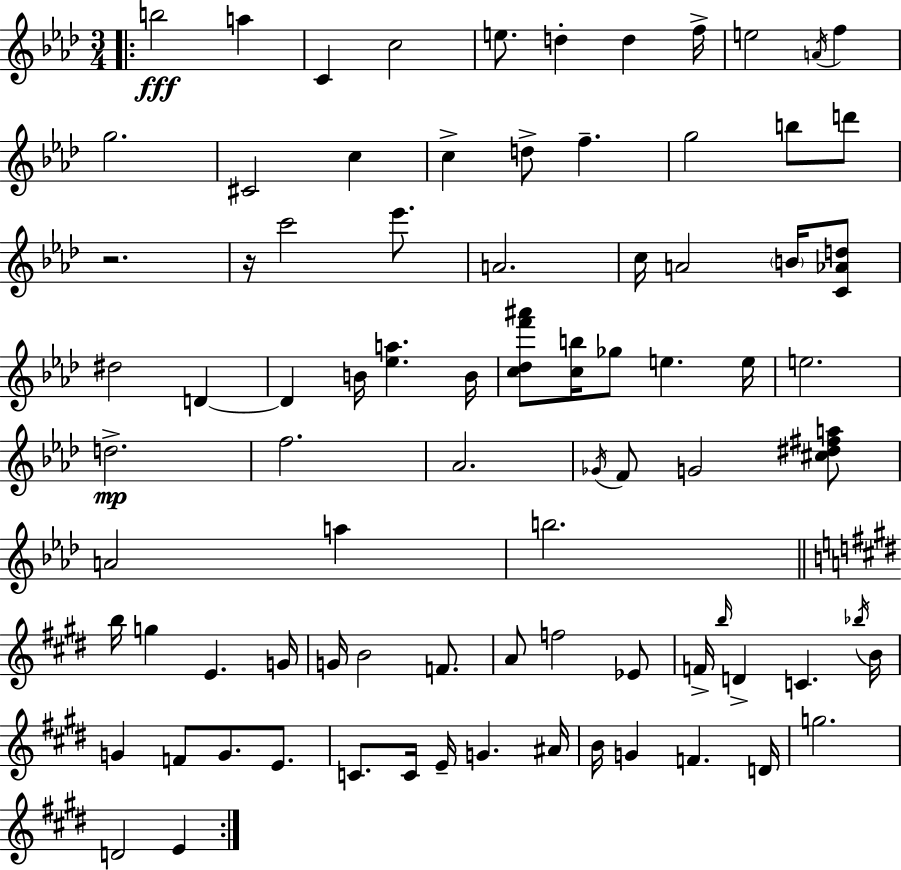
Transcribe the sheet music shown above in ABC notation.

X:1
T:
M:3/4
L:1/8
K:Ab
|: !fff!=b4 =a2 | C2 c4 | =e3/2 .=d2 =d2 !accent!f/2 | =e4 {/=A/2} f2 |
g6 | ^C4 =c2 | !accent!c2 !accent!=d !tenuto!f3 | g4 =b =d' |
z6 | z/2 c'4 e'3/2 | =A6 | c/2 =A4 =B/2 [C_A=d] |
^d4 =D2- | =D2 =B/2 [e=a]3 =B/2 | [cdf'^a'] [c=b]/2 _g =e3 =e/2 | =e6 |
!mp!!accent!=d6 | f6 | A6 | {/_G/2} F =G4 [^c^d^f=a] |
=A4 =a2 | =b6 ||
K:E
b/2 =g2 E3 =G/2 | =G/2 B4 =F3/2 | A =f4 _E | !accent!=F/2 {b/2} !accent!=D2 =C3 {/_b/2} =B/2 |
=G2 =F =G3/2 E3/2 | =C3/2 =C/2 !tenuto!E/2 =G3 ^A/2 | B/2 =G2 =F3 =D/2 | =g6 |
=D4 E2 :|